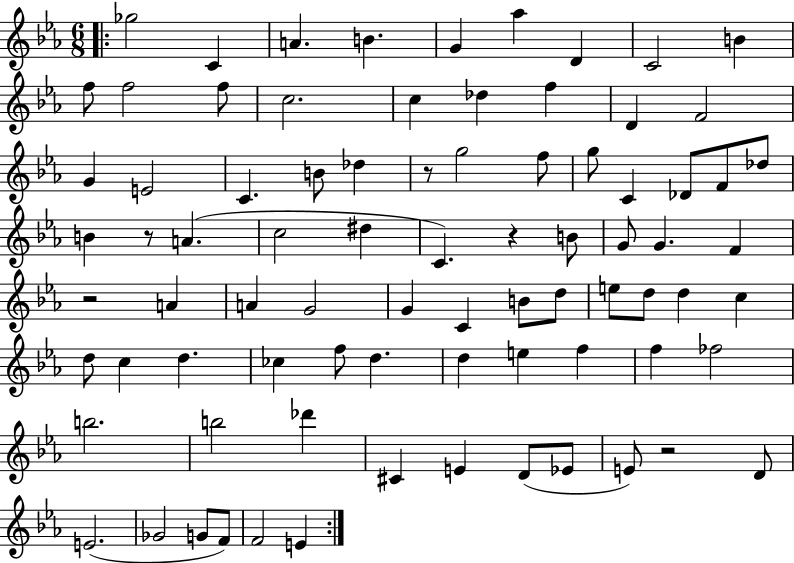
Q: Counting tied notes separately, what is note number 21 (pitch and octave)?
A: C4